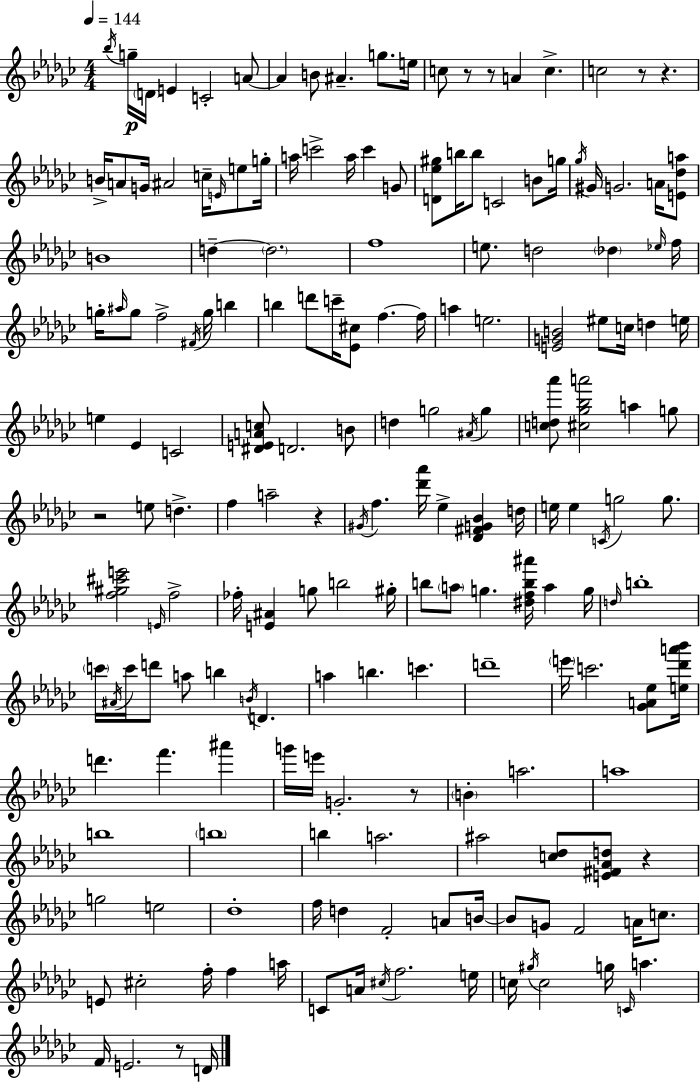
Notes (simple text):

{Bb5/s} G5/s D4/s E4/q C4/h A4/e A4/q B4/e A#4/q. G5/e. E5/s C5/e R/e R/e A4/q C5/q. C5/h R/e R/q. B4/s A4/e G4/s A#4/h C5/s {E4/s} E5/e G5/s A5/s C6/h A5/s C6/q G4/e [D4,Eb5,G#5]/e B5/s B5/e C4/h B4/e G5/s {Gb5/s} G#4/s G4/h. A4/s [E4,Db5,A5]/e B4/w D5/q D5/h. F5/w E5/e. D5/h Db5/q {Eb5/s} F5/s G5/s {A#5/s} G5/e F5/h {F#4/s} G5/s B5/q B5/q D6/e C6/s [Eb4,C#5]/e F5/q. F5/s A5/q E5/h. [E4,G4,B4]/h E#5/e C5/s D5/q E5/s E5/q Eb4/q C4/h [D#4,E4,A4,C5]/e D4/h. B4/e D5/q G5/h {A#4/s} G5/q [C5,D5,Ab6]/e [C#5,Gb5,Bb5,A6]/h A5/q G5/e R/h E5/e D5/q. F5/q A5/h R/q {G#4/s} F5/q. [Db6,Ab6]/s Eb5/q [Db4,F#4,G4,Bb4]/q D5/s E5/s E5/q {C4/s} G5/h G5/e. [F5,G#5,C#6,E6]/h {E4/s} F5/h Fb5/s [E4,A#4]/q G5/e B5/h G#5/s B5/e A5/e G5/q. [D#5,F5,B5,A#6]/s A5/q G5/s {D5/s} B5/w C6/s {A#4/s} C6/s D6/e A5/e B5/q {B4/s} D4/q. A5/q B5/q. C6/q. D6/w E6/s C6/h. [Gb4,A4,Eb5]/e [E5,Db6,A6,Bb6]/s D6/q. F6/q. A#6/q G6/s E6/s G4/h. R/e B4/q A5/h. A5/w B5/w B5/w B5/q A5/h. A#5/h [C5,Db5]/e [E4,F#4,Ab4,D5]/e R/q G5/h E5/h Db5/w F5/s D5/q F4/h A4/e B4/s B4/e G4/e F4/h A4/s C5/e. E4/e C#5/h F5/s F5/q A5/s C4/e A4/s {C#5/s} F5/h. E5/s C5/s {G#5/s} C5/h G5/s {C4/s} A5/q. F4/s E4/h. R/e D4/s